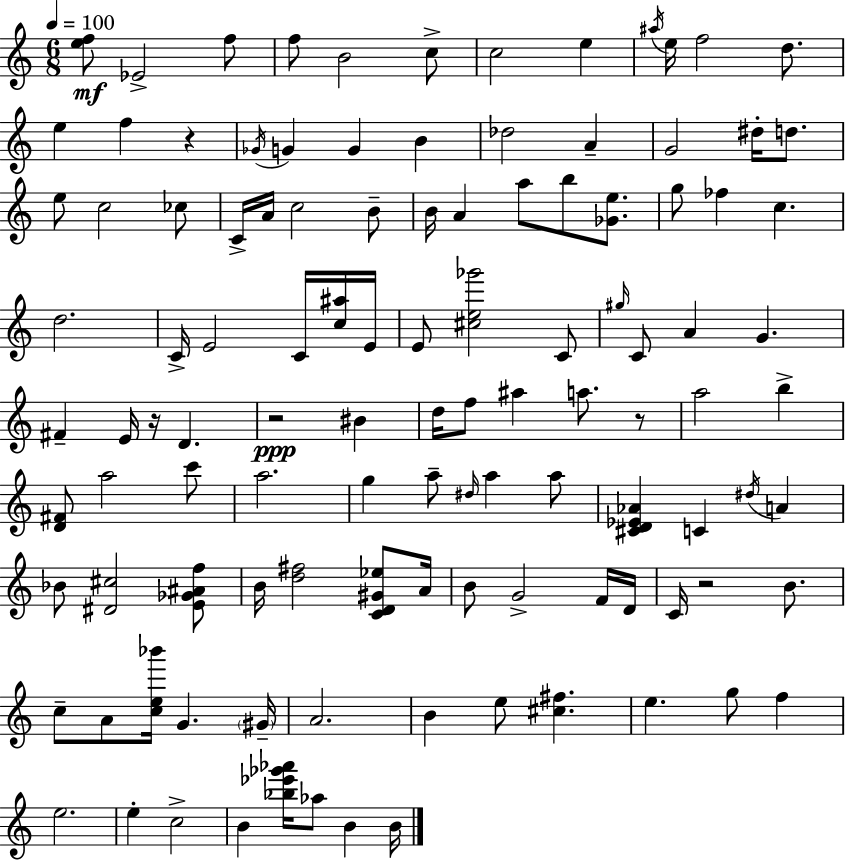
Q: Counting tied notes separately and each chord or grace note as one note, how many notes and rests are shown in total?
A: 112